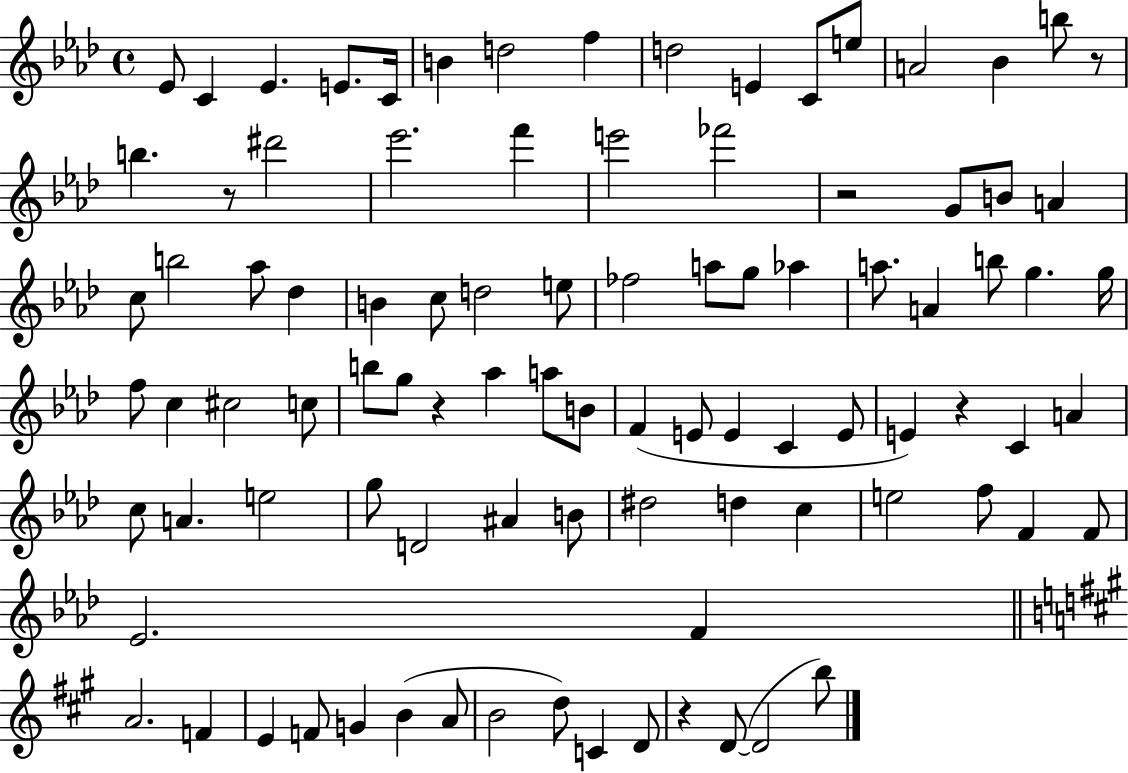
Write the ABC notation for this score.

X:1
T:
M:C
L:1/8
K:Ab
E C2 E3 =E3/2 C/2 | =B2 =d4 f2 | =d4 =E2 C =e | =A4 B2 =b z |
=b3 z ^d'4 | e'6 f'2 | =e'4 _f'4 | z4 G =B =A2 |
c =b4 a d2 | =B2 c =d4 =e | _f4 =a g _a2 | =a3/2 =A2 =b g3 g/2 |
f c2 ^c4 =c | =b g z2 a2 =a =B | (F2 =E =E2 C2 =E | =E2) z2 C2 =A2 |
c =A3 =e4 | g =D4 ^A2 =B | ^d4 =d2 c2 | =e4 f F2 F |
E6 F2 ||
K:A
A6 =F2 | E2 =F =G2 (B2 A | B4 d) =C2 D | z2 (D- D4 b) |]